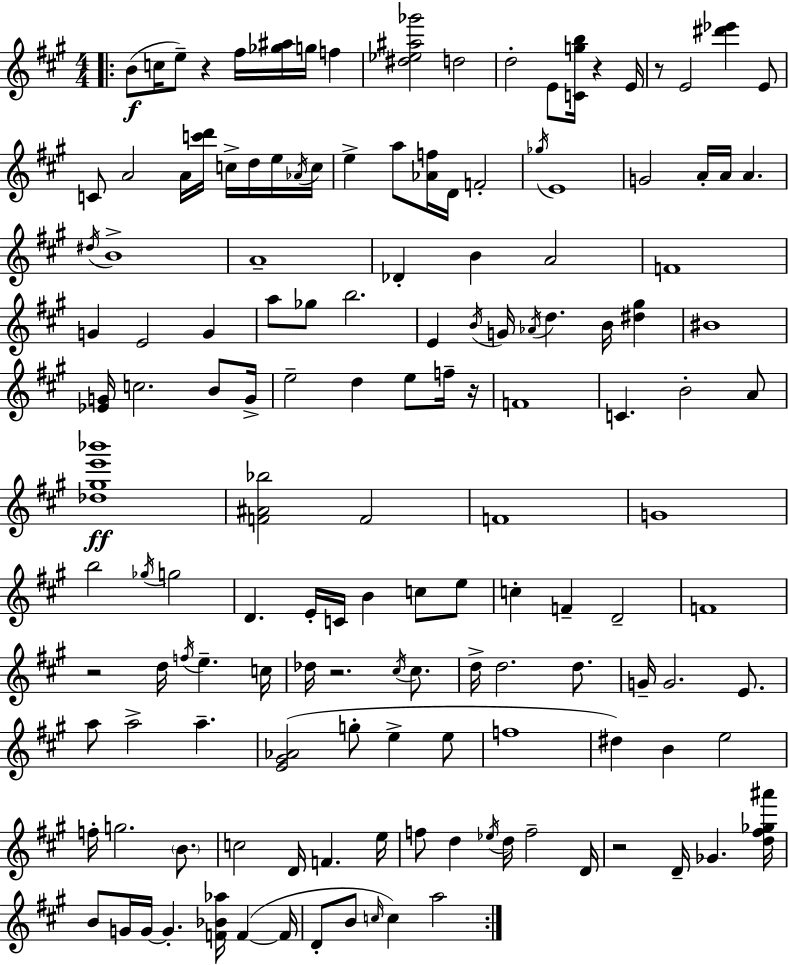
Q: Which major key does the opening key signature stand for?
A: A major